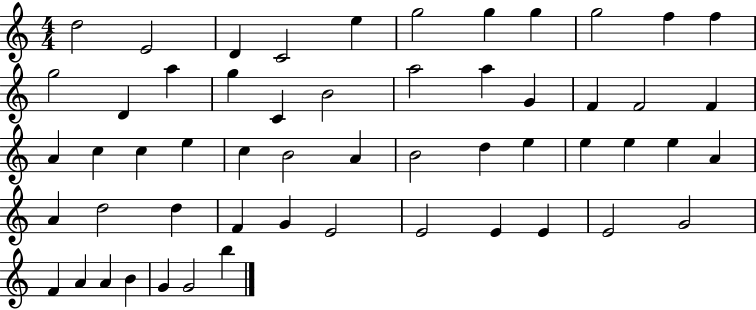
{
  \clef treble
  \numericTimeSignature
  \time 4/4
  \key c \major
  d''2 e'2 | d'4 c'2 e''4 | g''2 g''4 g''4 | g''2 f''4 f''4 | \break g''2 d'4 a''4 | g''4 c'4 b'2 | a''2 a''4 g'4 | f'4 f'2 f'4 | \break a'4 c''4 c''4 e''4 | c''4 b'2 a'4 | b'2 d''4 e''4 | e''4 e''4 e''4 a'4 | \break a'4 d''2 d''4 | f'4 g'4 e'2 | e'2 e'4 e'4 | e'2 g'2 | \break f'4 a'4 a'4 b'4 | g'4 g'2 b''4 | \bar "|."
}